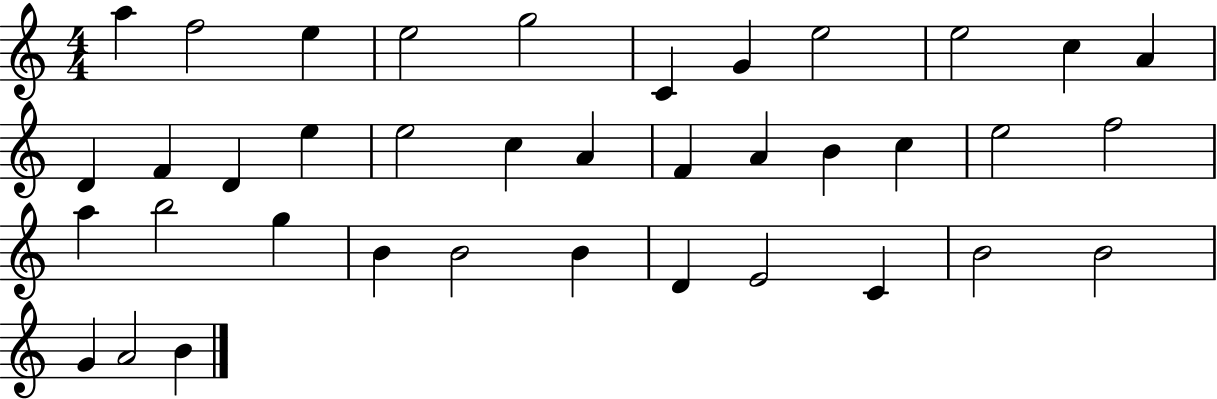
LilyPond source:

{
  \clef treble
  \numericTimeSignature
  \time 4/4
  \key c \major
  a''4 f''2 e''4 | e''2 g''2 | c'4 g'4 e''2 | e''2 c''4 a'4 | \break d'4 f'4 d'4 e''4 | e''2 c''4 a'4 | f'4 a'4 b'4 c''4 | e''2 f''2 | \break a''4 b''2 g''4 | b'4 b'2 b'4 | d'4 e'2 c'4 | b'2 b'2 | \break g'4 a'2 b'4 | \bar "|."
}